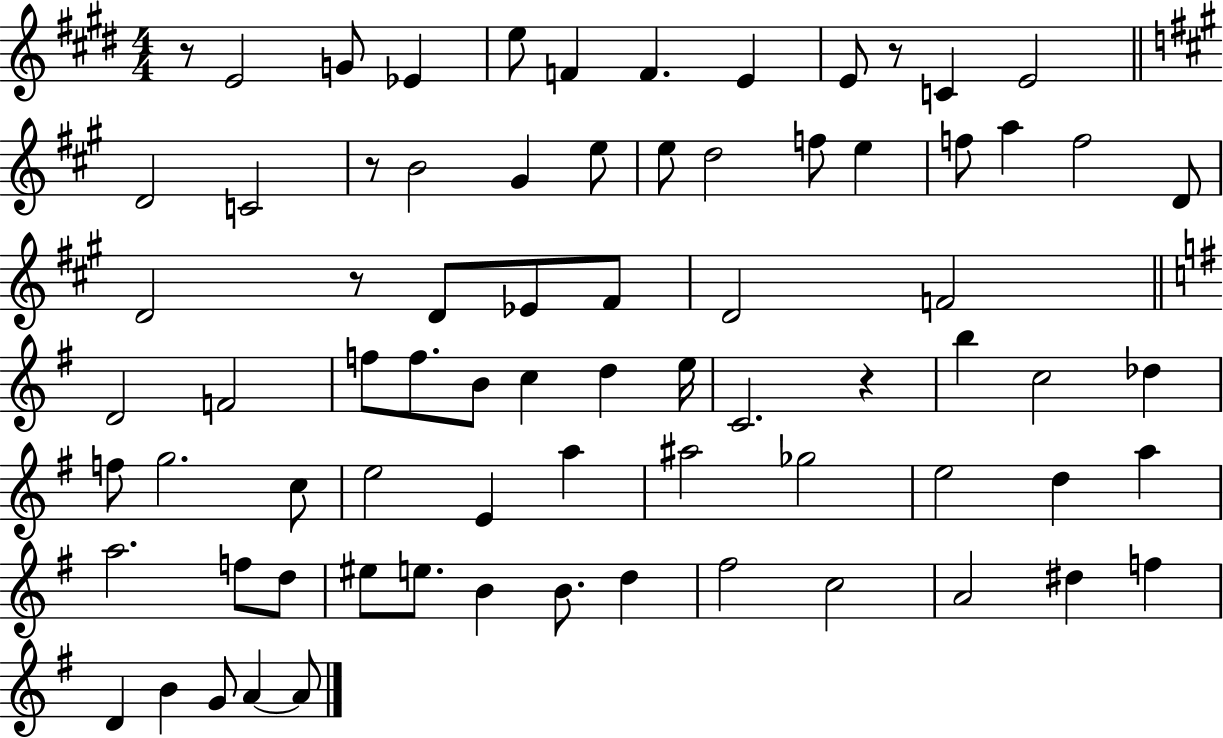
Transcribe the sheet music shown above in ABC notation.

X:1
T:
M:4/4
L:1/8
K:E
z E4 =G _E2 | e =F2 =F3 E2 | E z =C2 E4 ||
K:A
D4 =C4 | z B4 G2 e | e d4 =f e2 | =f a2 =f4 D |
D4 z D _E F | D4 =F4 ||
K:Em
D4 =F4 | =f =f3/2 B c2 d2 e/2 | C6 z2 | b2 c4 _d2 |
=f g6 c | e4 E2 a2 | ^a4 _g4 | e4 d2 a2 |
a6 =f d | ^e =e3/2 B2 B3/2 d2 | f4 c4 | A4 ^d2 =f2 |
D2 B2 G A2- A |]